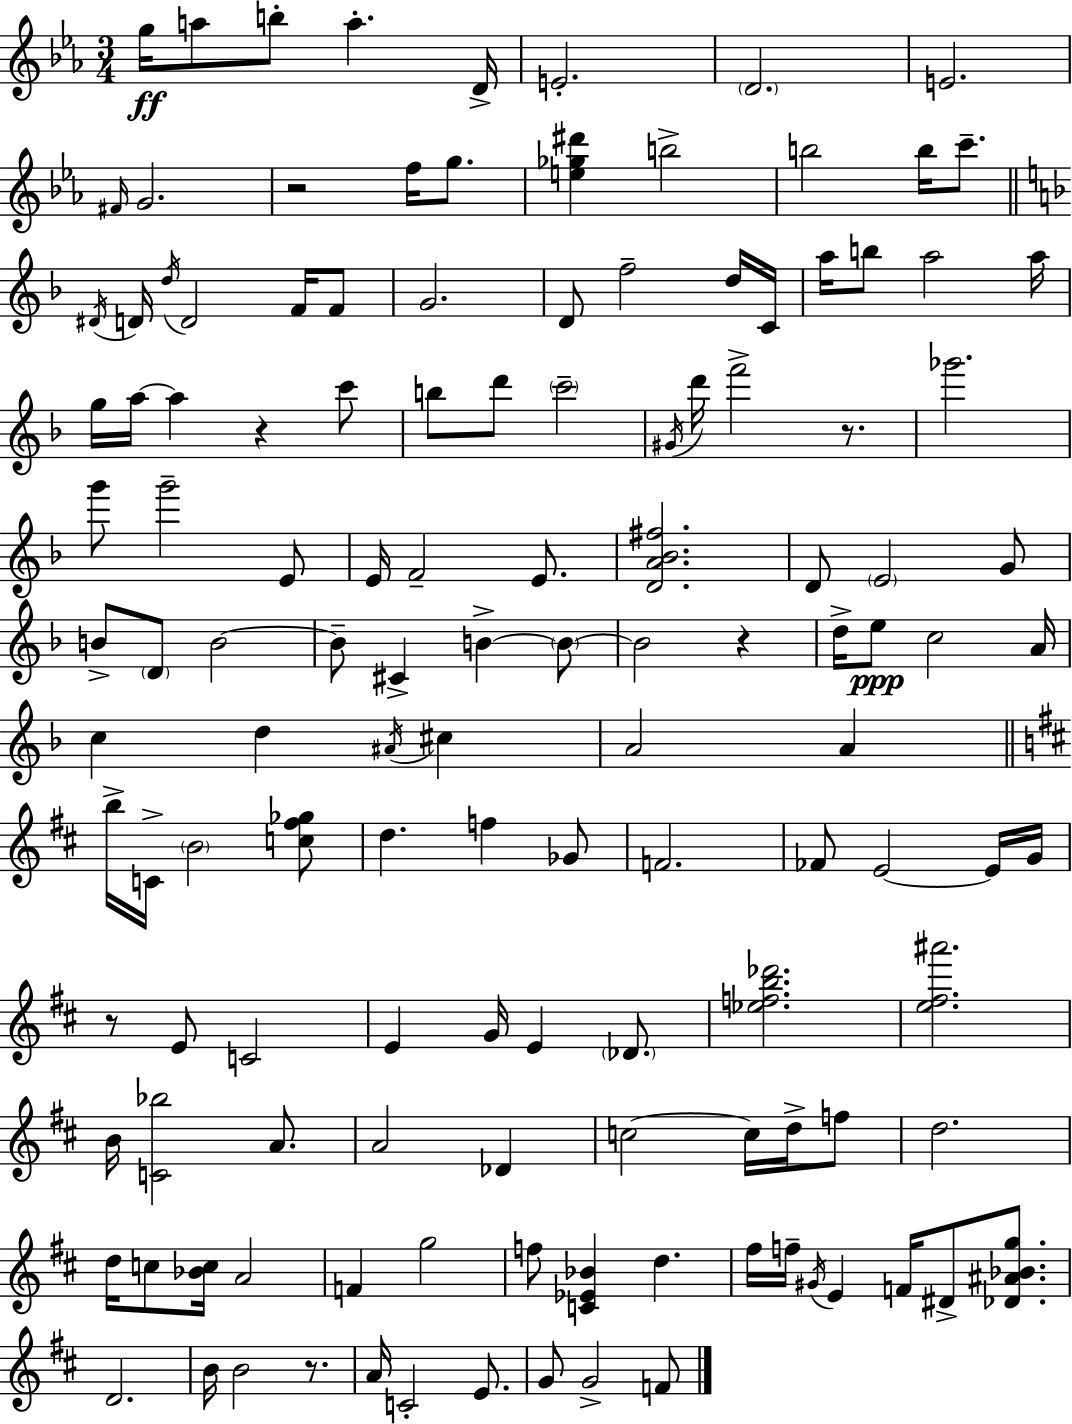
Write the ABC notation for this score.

X:1
T:
M:3/4
L:1/8
K:Eb
!ff!g/2 =a .=b .=a3 !accent!D/2 | .=E6 | D6 | =E6 |
{^F/2} G6 | z4 f/2 g3/2 | [=e_g^d']2 !accent!=b4 | =b4 =b/2 !tenuto!c'3/2 ||
K:Dm
{/^D/2} =D/2 {/=d/2} =D4 F/2 F | G6 | D !tenuto!f4 d/2 C/2 | a/2 =b a4 a/2 |
g/2 a/2- a2 z2 c' | =b d' !tenuto!c'4 | {/^G/2} d'/2 !accent!f'4 z3/2 | _g'6 |
g' !tenuto!g'4 E | E/2 !tenuto!F4 E3/2 | [DAB^f]6 | D E4 G |
!accent!=B D =B4- | !tenuto!=B !accent!^C2 !accent!=B2- =B- | =B4 z2 | !accent!d/2 !ppp!e c4 A/2 |
c2 d2 {/^A/2} ^c2 | A4 A2 ||
K:D
!accent!b/2 !accent!=C/2 B4 [=cf_g] | d3 =f2 _G | =F6 | _F E4- E/2 G/2 |
z E =C4 | E2 G/2 E2 _D3/2 | [_e=fb_d']6 | [ef^a']6 |
B/2 [=C_b]4 A3/2 | A4 _D2 | =c4- =c/2 !accent!d/2 =f | d6 |
d/2 =c [_B=c]/2 A4 | =F2 g4 | =f [=C_E_B]2 d3 | f/2 !tenuto!=f/2 {/^G/2} E2 =F/2 !accent!^D [_D^A_B=g]3/2 |
D6 | B/2 B4 z3/2 | A/2 .=C4 E3/2 | G !accent!G4 =F |]